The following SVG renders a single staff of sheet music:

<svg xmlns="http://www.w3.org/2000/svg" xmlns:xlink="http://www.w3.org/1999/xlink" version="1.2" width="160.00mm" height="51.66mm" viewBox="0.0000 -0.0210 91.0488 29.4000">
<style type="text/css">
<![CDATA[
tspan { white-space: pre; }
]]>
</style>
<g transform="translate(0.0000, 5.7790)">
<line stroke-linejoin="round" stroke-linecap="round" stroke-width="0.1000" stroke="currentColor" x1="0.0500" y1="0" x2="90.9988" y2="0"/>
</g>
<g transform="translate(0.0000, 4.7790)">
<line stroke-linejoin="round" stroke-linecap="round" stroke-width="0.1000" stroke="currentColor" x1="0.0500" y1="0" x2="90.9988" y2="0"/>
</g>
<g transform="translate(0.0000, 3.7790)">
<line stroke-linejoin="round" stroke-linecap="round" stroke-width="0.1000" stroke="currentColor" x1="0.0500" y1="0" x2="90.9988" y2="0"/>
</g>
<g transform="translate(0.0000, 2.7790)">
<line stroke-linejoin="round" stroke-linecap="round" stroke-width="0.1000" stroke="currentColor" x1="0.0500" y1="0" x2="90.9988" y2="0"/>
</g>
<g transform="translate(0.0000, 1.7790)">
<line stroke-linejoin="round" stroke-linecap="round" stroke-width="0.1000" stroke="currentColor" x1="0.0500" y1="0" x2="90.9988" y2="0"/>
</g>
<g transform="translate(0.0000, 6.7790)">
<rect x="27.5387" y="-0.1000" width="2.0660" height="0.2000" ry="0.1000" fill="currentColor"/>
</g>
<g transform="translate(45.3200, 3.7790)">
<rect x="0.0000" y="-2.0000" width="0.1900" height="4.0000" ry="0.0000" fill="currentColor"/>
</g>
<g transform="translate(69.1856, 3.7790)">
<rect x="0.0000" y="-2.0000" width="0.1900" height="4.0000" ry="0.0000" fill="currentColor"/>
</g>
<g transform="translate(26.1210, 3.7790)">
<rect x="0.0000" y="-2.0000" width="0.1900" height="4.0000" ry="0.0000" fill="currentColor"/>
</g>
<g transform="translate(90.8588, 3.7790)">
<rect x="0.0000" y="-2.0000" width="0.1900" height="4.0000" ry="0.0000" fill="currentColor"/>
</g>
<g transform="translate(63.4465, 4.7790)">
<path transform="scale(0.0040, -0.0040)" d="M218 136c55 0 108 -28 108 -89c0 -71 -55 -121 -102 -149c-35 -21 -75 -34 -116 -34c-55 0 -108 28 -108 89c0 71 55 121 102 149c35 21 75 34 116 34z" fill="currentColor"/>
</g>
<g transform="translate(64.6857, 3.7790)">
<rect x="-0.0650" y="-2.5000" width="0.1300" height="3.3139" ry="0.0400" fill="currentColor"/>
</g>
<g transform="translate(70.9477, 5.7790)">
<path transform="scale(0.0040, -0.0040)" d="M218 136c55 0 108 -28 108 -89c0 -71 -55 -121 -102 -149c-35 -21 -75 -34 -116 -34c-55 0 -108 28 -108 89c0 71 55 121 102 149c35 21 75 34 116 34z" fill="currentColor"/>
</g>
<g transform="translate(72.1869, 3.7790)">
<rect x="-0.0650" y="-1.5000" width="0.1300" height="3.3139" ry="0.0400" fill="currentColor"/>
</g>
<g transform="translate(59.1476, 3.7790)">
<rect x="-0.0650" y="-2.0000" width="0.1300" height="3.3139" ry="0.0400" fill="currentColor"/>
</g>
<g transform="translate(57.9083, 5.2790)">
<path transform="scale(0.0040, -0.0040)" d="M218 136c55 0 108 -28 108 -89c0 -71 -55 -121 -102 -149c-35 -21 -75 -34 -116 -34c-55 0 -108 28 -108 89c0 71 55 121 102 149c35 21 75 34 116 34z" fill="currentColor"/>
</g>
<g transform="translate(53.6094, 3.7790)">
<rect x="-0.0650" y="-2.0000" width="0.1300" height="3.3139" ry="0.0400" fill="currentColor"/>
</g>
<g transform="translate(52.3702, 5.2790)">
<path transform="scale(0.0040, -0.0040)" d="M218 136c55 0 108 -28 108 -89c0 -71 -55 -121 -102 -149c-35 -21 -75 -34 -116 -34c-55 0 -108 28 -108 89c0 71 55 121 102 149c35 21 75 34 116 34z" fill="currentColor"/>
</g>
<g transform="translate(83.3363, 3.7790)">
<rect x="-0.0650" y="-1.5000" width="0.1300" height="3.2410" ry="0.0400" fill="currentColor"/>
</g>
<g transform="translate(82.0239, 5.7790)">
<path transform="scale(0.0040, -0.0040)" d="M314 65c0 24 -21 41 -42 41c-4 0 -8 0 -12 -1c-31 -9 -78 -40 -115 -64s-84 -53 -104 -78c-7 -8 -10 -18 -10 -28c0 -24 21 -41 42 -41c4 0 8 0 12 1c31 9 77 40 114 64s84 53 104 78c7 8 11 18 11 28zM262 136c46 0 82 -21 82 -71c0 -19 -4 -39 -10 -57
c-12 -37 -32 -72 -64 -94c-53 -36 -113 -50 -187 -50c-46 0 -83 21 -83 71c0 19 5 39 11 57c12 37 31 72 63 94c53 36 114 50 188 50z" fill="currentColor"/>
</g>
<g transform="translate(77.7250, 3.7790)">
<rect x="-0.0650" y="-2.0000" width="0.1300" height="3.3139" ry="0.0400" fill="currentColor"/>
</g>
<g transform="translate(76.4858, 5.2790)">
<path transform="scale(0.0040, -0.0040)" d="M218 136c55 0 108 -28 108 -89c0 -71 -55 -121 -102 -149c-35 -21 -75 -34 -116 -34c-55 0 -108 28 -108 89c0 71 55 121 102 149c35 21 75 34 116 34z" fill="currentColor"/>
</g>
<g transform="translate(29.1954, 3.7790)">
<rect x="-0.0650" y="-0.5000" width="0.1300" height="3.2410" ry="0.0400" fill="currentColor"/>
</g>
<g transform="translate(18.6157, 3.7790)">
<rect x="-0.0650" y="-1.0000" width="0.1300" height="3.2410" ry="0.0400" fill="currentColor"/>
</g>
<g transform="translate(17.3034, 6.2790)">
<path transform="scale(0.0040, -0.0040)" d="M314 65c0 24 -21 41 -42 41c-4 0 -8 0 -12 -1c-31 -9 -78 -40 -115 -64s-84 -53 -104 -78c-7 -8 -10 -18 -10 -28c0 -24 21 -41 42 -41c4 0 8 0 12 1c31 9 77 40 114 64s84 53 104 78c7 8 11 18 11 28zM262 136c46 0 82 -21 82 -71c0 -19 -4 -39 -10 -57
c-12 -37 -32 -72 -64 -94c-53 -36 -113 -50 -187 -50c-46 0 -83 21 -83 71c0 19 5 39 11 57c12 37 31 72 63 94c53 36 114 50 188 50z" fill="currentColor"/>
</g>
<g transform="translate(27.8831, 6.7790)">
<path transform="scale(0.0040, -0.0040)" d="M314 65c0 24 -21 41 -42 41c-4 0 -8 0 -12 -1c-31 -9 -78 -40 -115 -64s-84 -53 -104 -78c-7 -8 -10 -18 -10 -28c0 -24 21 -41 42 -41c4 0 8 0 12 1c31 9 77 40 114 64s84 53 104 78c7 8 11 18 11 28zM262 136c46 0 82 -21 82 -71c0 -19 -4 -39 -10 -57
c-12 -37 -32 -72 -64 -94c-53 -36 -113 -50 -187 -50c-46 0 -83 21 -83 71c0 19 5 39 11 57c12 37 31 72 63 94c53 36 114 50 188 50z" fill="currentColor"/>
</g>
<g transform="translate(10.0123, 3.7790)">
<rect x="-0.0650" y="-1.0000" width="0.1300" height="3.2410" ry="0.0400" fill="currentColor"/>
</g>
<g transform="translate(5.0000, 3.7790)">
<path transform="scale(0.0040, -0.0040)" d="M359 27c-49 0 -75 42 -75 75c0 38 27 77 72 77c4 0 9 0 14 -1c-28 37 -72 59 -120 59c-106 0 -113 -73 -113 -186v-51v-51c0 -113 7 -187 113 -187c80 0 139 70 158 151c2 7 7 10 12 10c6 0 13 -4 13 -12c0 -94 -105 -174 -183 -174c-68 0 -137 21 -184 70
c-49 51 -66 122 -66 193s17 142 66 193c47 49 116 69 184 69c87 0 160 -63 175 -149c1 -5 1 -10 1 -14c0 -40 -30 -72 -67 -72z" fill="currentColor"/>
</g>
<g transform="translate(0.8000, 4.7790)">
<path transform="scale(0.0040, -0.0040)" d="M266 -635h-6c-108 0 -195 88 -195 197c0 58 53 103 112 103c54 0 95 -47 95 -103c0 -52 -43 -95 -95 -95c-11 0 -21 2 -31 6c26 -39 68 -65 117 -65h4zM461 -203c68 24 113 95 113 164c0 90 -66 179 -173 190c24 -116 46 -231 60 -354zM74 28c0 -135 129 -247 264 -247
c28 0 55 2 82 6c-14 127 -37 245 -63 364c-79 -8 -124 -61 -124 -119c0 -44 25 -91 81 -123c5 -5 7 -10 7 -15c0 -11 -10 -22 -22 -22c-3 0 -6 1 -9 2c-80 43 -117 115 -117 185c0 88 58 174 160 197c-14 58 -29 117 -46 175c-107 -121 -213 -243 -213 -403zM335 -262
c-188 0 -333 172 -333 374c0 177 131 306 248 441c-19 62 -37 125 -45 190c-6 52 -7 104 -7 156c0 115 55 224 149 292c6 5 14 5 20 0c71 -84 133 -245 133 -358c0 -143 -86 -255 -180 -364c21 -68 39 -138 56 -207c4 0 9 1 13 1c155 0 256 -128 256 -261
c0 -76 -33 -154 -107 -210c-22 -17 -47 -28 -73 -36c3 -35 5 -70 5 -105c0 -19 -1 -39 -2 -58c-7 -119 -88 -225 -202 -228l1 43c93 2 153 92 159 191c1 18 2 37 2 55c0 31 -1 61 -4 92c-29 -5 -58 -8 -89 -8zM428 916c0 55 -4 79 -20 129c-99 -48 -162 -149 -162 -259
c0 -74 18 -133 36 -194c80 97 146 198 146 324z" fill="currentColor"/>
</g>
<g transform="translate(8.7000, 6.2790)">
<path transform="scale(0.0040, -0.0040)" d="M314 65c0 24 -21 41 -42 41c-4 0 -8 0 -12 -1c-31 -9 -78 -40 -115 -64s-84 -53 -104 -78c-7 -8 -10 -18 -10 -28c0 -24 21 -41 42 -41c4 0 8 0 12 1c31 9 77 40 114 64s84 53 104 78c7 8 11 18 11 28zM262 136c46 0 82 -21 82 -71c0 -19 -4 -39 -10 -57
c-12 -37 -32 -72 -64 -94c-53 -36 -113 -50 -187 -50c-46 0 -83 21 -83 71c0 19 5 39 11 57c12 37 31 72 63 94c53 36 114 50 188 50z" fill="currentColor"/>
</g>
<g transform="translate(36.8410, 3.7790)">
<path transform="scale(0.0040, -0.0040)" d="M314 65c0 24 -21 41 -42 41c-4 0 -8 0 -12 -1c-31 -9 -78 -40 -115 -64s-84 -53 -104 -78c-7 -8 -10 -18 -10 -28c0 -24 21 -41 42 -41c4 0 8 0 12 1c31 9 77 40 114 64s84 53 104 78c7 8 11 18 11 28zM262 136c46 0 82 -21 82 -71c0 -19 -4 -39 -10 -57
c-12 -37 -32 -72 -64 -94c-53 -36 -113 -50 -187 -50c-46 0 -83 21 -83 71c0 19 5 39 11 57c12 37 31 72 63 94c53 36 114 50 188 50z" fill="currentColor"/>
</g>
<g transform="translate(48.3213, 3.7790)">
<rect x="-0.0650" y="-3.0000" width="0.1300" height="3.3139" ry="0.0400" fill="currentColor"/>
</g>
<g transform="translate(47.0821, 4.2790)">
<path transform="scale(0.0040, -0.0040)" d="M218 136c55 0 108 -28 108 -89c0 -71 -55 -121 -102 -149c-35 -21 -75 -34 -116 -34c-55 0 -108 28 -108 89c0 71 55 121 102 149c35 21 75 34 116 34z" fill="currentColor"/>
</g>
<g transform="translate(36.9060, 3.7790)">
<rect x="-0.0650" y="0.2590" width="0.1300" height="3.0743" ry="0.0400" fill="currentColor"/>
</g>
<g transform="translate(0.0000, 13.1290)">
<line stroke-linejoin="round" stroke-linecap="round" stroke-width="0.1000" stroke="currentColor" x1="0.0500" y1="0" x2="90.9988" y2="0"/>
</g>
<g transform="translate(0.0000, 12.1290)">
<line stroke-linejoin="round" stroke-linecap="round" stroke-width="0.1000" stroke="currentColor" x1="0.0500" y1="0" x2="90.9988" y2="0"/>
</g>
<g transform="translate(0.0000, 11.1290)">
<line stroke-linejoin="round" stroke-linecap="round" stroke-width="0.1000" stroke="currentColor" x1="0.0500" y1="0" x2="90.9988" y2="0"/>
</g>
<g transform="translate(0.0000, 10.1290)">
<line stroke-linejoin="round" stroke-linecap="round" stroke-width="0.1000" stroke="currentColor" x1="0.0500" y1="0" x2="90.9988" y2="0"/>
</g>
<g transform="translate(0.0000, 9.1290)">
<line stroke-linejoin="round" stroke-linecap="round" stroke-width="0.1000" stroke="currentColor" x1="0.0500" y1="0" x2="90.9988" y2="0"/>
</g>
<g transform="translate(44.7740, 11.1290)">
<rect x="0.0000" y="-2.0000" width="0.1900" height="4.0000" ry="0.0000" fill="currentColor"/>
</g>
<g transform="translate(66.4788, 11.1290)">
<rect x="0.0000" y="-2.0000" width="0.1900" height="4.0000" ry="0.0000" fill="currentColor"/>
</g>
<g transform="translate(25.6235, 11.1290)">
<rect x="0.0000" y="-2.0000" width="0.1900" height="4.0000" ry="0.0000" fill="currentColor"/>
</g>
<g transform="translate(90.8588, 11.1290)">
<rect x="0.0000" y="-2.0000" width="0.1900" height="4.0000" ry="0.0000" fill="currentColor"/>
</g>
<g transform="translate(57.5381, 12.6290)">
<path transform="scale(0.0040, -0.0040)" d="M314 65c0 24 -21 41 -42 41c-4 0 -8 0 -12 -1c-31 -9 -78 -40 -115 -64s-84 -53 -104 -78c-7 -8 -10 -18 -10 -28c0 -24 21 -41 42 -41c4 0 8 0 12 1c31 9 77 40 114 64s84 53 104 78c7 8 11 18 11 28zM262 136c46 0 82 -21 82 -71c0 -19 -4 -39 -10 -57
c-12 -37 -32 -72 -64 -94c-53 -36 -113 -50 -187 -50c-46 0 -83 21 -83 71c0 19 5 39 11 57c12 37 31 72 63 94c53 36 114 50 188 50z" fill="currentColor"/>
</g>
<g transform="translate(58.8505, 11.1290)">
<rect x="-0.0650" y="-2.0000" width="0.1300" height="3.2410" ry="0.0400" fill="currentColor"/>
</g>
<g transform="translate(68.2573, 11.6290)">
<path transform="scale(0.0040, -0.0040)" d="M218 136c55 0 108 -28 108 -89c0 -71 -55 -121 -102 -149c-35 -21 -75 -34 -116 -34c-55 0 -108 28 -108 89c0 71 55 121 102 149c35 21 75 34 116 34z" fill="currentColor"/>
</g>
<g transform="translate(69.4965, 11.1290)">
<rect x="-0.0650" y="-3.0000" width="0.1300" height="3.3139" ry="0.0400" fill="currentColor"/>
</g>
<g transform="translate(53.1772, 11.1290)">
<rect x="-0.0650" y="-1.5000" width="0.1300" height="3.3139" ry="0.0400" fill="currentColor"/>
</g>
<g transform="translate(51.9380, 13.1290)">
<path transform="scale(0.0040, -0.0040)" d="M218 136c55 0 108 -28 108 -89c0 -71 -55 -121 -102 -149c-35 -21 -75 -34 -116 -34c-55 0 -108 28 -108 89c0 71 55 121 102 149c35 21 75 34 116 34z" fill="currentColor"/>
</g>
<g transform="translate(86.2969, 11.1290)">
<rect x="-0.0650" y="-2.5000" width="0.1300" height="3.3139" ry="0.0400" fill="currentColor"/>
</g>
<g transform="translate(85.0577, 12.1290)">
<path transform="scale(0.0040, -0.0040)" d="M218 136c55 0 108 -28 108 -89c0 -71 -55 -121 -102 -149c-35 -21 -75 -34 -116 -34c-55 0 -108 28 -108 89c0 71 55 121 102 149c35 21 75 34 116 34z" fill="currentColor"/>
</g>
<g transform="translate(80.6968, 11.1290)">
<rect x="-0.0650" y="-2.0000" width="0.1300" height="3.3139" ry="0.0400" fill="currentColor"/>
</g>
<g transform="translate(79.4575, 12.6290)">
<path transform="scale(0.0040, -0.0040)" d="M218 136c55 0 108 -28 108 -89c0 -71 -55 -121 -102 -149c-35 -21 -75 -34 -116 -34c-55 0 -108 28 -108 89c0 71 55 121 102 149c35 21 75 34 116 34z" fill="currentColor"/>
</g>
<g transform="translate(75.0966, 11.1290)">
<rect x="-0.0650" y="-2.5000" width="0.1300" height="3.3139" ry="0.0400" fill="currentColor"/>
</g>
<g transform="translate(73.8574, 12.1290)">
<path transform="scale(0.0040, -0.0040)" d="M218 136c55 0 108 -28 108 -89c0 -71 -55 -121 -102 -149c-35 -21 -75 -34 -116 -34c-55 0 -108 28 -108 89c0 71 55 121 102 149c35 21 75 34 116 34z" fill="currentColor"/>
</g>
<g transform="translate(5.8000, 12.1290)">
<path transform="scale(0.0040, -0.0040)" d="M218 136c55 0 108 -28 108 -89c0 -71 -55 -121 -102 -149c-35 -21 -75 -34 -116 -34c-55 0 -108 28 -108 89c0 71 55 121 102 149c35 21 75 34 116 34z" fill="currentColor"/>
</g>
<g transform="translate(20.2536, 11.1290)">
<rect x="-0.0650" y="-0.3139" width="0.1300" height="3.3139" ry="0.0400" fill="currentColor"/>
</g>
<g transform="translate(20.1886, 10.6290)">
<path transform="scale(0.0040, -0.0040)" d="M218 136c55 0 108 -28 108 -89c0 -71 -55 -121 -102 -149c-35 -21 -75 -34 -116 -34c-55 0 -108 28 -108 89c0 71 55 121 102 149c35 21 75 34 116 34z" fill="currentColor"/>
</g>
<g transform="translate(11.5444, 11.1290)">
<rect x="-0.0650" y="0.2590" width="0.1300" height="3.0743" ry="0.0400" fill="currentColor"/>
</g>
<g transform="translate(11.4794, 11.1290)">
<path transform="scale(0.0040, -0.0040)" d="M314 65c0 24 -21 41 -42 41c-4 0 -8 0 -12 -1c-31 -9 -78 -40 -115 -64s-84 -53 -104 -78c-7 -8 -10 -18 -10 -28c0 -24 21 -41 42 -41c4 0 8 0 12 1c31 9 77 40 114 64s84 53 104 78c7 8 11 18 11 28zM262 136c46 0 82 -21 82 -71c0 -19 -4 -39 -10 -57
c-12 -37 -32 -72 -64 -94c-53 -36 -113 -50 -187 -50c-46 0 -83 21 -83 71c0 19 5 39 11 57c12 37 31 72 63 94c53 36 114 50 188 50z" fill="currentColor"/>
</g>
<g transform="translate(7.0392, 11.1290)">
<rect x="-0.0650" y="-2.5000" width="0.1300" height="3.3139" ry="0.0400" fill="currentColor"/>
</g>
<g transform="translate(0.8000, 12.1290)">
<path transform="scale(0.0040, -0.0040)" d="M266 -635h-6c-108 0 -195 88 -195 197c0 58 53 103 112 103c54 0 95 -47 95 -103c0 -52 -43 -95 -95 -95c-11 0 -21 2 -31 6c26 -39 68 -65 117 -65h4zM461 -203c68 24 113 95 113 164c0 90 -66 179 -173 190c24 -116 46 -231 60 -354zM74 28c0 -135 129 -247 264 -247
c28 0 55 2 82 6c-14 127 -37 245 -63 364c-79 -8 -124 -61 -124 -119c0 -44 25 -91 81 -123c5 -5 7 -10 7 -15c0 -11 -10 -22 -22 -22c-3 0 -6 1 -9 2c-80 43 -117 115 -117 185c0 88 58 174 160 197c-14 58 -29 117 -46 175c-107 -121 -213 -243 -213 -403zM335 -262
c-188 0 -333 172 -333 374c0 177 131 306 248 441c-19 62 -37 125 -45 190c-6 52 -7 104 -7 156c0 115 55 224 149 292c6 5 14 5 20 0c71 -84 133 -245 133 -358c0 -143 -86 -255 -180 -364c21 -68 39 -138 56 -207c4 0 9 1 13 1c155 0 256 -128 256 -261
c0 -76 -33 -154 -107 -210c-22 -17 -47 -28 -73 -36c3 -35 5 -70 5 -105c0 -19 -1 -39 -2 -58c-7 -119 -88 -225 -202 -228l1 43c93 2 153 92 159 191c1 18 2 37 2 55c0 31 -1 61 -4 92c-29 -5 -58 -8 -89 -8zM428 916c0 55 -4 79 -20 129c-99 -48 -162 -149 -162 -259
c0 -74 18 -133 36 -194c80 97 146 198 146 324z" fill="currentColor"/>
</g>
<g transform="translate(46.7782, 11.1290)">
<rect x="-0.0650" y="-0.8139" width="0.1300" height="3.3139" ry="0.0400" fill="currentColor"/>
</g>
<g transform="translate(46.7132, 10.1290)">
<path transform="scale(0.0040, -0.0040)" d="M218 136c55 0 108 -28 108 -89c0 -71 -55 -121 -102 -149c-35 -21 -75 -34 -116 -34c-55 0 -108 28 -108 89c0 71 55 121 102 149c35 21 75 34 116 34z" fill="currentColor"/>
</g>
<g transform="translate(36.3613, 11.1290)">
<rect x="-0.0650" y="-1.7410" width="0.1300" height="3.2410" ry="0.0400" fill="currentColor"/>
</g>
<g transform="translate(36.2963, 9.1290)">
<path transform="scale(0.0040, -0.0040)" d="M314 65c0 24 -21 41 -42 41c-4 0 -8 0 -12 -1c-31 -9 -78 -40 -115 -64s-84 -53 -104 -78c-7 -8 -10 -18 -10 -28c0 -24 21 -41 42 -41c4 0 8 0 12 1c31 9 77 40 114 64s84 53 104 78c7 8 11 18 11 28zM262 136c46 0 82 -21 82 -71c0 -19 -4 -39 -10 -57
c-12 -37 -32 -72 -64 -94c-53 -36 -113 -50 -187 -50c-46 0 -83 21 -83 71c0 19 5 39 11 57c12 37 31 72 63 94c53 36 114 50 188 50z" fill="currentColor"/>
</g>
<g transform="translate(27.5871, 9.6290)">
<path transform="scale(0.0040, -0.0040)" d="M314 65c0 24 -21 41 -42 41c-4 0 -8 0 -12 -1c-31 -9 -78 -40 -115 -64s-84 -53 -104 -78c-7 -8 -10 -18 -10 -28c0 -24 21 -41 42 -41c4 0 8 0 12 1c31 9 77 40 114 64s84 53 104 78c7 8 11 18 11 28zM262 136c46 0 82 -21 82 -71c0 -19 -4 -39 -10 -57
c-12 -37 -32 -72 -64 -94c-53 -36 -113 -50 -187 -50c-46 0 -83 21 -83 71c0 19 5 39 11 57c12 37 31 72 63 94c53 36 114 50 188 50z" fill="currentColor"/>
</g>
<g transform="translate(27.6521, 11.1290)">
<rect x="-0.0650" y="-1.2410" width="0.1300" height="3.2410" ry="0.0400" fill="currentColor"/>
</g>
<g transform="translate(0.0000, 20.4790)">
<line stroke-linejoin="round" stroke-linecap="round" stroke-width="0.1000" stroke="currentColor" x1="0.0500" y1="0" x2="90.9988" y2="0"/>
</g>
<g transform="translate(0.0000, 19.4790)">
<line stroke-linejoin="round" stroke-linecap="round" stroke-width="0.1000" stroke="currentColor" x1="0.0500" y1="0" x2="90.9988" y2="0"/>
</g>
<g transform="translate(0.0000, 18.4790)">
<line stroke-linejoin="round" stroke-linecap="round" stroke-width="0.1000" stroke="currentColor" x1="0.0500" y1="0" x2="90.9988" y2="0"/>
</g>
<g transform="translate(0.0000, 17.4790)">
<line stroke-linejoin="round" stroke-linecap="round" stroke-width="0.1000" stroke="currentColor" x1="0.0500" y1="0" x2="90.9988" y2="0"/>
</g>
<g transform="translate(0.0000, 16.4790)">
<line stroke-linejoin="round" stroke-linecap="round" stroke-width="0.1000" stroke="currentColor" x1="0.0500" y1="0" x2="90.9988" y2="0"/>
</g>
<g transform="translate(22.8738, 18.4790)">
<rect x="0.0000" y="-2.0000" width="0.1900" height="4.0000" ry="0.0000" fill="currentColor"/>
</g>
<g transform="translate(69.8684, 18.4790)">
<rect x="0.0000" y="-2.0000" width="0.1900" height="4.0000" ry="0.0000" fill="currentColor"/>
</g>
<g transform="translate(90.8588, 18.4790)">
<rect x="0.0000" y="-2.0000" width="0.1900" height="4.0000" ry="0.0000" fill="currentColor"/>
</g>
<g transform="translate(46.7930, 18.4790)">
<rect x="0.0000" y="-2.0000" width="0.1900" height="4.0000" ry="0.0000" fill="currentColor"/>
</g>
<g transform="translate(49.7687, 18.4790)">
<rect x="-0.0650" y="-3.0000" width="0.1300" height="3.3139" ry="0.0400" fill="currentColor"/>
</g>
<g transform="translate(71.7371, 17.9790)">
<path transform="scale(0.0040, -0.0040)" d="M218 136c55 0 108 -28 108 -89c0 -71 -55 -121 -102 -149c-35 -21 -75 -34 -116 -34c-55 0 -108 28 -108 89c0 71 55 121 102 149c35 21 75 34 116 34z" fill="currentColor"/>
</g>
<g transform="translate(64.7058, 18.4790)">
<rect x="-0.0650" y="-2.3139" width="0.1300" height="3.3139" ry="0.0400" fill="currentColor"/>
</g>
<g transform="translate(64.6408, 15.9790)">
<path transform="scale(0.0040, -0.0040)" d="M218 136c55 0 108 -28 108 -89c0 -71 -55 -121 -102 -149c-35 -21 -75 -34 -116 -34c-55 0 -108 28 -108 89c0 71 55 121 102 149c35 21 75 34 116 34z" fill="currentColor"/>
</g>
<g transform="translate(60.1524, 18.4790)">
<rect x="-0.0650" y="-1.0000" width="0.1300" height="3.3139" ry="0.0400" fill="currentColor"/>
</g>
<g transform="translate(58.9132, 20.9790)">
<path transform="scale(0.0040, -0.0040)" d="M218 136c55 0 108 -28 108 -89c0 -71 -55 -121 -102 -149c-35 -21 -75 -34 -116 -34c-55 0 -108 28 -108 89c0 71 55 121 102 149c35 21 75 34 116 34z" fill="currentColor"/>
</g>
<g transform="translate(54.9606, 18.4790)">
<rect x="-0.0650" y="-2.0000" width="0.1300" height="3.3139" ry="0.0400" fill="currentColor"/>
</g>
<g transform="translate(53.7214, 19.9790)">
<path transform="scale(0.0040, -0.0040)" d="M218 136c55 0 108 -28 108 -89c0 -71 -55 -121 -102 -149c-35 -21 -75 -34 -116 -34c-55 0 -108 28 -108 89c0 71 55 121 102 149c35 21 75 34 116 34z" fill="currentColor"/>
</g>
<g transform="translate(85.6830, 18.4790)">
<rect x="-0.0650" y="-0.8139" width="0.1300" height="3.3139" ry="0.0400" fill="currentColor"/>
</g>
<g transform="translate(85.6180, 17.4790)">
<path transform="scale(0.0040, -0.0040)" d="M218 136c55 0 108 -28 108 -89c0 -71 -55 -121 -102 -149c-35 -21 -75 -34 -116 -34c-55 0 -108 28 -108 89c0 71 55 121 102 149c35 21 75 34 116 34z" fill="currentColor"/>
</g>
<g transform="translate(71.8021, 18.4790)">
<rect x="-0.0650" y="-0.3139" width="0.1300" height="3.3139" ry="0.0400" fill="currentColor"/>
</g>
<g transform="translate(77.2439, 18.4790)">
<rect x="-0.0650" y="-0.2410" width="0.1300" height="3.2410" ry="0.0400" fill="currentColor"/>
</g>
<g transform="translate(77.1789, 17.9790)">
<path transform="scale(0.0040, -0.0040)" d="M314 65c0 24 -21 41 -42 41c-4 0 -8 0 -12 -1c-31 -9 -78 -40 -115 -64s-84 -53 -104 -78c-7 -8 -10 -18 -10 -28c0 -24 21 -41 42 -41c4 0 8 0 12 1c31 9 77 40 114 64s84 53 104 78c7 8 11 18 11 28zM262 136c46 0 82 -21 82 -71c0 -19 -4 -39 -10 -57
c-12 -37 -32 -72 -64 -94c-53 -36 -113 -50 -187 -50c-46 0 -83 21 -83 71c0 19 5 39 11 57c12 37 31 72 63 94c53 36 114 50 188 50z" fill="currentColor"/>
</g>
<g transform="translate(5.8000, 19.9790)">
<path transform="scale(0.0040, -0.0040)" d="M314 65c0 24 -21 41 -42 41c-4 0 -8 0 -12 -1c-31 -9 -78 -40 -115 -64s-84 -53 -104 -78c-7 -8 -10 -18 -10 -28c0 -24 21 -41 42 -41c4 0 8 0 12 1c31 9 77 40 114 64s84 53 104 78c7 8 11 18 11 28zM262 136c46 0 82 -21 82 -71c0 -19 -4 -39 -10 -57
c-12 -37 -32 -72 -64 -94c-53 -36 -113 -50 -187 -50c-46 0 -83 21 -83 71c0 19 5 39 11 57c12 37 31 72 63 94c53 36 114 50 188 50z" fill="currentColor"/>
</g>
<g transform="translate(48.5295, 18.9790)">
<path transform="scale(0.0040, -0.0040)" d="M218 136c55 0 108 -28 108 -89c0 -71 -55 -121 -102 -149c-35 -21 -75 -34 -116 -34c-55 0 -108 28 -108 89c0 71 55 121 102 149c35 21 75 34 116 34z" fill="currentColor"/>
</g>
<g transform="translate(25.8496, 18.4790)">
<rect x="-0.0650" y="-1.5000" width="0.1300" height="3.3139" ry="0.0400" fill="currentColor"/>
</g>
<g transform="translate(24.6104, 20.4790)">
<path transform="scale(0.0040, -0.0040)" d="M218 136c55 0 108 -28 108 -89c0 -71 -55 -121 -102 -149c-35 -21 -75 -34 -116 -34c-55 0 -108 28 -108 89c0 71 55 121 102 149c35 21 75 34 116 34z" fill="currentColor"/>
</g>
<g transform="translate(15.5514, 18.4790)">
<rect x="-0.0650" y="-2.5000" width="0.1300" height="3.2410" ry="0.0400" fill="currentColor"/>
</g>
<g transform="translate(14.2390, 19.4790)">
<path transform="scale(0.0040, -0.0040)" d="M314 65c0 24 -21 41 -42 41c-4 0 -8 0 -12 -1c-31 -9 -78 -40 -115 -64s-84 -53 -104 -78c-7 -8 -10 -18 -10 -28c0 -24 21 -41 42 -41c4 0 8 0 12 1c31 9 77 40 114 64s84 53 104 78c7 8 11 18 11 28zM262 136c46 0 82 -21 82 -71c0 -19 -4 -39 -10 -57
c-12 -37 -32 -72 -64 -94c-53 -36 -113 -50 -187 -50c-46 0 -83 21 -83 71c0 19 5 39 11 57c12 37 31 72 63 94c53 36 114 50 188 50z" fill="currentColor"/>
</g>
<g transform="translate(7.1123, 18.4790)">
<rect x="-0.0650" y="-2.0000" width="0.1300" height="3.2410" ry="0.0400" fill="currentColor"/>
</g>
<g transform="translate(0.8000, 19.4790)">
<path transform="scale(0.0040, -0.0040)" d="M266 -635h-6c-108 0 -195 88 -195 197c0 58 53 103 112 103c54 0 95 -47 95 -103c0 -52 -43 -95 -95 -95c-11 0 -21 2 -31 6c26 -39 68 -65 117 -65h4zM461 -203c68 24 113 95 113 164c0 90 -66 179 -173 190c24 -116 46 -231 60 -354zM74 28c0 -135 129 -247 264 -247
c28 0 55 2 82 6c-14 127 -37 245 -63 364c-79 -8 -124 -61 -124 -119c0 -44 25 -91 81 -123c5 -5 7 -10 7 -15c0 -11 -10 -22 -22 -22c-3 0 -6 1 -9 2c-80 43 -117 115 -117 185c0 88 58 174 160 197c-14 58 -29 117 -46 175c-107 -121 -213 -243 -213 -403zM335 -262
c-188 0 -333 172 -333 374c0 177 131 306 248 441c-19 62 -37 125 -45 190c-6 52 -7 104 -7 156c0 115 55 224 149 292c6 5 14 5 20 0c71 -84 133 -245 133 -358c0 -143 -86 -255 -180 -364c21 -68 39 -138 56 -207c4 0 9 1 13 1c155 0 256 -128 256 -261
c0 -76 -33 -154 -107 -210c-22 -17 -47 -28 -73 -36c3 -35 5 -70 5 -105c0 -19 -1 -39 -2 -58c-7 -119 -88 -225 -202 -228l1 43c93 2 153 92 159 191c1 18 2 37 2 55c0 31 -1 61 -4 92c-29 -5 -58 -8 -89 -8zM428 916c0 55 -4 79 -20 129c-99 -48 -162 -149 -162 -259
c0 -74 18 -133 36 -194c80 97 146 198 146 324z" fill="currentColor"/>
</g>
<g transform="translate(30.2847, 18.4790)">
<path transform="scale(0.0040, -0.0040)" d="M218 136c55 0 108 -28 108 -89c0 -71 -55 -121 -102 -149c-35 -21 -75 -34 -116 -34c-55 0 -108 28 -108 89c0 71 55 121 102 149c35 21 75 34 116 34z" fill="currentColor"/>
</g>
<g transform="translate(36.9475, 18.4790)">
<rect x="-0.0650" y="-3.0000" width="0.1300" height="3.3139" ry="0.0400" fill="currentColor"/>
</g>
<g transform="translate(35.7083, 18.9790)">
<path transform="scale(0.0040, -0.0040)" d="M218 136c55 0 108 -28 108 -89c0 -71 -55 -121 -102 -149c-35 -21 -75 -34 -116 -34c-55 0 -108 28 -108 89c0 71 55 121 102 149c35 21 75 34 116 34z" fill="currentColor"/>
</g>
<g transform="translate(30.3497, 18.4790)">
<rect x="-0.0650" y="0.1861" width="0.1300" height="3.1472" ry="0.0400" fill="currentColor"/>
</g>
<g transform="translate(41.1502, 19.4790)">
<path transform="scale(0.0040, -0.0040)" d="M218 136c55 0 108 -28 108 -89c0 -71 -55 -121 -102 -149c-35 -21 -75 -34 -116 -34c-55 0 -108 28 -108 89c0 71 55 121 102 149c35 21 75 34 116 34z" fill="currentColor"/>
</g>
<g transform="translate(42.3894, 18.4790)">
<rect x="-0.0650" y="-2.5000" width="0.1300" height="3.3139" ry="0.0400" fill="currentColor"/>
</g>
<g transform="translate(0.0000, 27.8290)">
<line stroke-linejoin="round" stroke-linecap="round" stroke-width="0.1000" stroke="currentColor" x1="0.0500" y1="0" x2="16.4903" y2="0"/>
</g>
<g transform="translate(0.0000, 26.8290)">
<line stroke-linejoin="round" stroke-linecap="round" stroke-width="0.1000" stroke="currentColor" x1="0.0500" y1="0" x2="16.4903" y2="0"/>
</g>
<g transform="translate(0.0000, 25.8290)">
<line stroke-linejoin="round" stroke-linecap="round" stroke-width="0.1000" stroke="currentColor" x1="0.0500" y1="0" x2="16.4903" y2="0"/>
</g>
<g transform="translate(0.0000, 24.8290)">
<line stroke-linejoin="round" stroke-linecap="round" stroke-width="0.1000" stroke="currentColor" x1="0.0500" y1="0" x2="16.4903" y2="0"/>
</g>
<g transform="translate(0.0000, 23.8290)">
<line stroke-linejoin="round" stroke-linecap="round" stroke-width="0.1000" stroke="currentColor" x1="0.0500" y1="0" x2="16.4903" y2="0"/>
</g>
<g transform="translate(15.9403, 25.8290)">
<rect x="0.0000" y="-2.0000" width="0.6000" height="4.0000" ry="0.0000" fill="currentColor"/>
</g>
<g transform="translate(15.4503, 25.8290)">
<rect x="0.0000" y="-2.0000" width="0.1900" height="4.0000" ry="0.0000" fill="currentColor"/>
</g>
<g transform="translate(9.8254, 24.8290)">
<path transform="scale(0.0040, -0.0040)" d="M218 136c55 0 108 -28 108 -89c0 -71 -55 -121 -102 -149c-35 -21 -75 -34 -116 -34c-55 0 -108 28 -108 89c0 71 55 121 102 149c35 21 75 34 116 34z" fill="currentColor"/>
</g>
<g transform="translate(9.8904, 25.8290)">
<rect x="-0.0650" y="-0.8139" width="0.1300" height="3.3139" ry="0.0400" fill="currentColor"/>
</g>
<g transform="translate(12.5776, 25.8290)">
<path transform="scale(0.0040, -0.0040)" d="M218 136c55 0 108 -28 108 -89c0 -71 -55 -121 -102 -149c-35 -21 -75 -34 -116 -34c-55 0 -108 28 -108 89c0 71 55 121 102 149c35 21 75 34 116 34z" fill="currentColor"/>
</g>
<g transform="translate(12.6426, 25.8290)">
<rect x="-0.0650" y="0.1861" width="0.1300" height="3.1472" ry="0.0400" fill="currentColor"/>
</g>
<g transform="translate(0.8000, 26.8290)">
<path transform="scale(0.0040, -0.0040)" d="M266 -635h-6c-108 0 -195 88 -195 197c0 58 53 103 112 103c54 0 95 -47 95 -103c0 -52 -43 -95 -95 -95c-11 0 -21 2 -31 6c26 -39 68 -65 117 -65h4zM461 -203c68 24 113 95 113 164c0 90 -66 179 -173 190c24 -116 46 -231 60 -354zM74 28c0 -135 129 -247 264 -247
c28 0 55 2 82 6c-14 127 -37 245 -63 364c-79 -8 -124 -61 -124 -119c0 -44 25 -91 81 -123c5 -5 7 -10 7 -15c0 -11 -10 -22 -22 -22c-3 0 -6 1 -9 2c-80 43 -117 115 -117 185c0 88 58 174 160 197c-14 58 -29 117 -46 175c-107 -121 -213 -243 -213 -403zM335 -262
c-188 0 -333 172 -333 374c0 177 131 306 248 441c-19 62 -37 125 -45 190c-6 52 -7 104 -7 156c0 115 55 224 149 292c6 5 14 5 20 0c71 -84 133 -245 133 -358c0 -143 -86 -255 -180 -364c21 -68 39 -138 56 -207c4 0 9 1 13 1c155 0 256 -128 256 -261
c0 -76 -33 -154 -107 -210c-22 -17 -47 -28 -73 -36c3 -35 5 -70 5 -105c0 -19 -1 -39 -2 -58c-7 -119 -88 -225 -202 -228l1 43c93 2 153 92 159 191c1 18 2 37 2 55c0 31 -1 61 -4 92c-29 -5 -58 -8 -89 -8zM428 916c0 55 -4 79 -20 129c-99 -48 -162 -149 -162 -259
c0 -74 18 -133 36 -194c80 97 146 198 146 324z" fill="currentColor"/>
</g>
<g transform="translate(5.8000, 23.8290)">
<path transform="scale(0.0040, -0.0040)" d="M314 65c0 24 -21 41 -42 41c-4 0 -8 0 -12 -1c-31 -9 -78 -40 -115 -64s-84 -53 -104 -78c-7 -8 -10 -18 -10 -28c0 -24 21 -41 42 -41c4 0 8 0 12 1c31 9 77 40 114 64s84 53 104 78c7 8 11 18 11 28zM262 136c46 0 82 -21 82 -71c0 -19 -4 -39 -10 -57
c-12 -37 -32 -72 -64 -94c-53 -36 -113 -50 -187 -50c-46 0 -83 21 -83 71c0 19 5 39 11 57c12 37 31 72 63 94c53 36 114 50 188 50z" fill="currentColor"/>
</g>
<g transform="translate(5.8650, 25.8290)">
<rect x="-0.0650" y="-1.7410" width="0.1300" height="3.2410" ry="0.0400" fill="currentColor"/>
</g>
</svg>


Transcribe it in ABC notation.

X:1
T:
M:C
L:1/8
K:C
D4 D4 | C4 B4 | A2 F2 F2 G2 | E2 F2 E4 |
G2 B4 c2 | e4 f4 | d2 E2 F4 | A2 G2 F2 G2 |
F4 G4 | E2 B2 A2 G2 | A2 F2 D2 g2 | c2 c4 d2 |
f4 d2 B2 |]